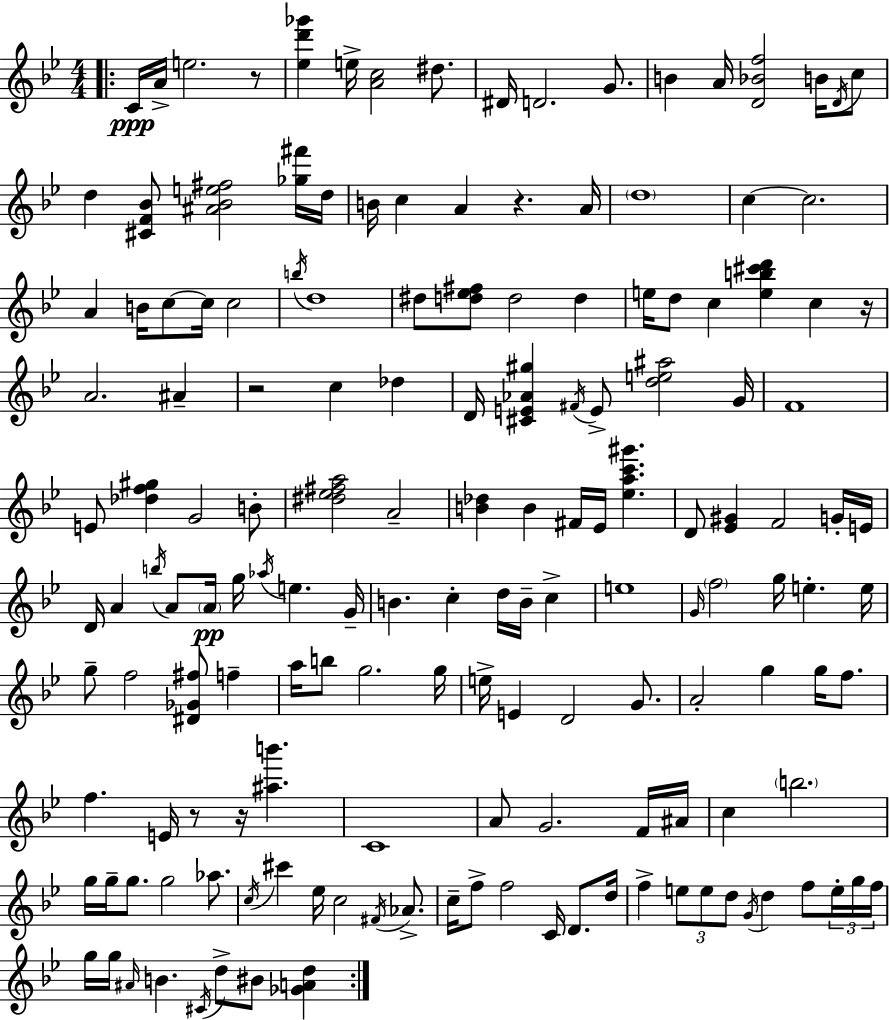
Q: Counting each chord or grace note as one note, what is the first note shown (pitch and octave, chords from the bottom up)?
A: C4